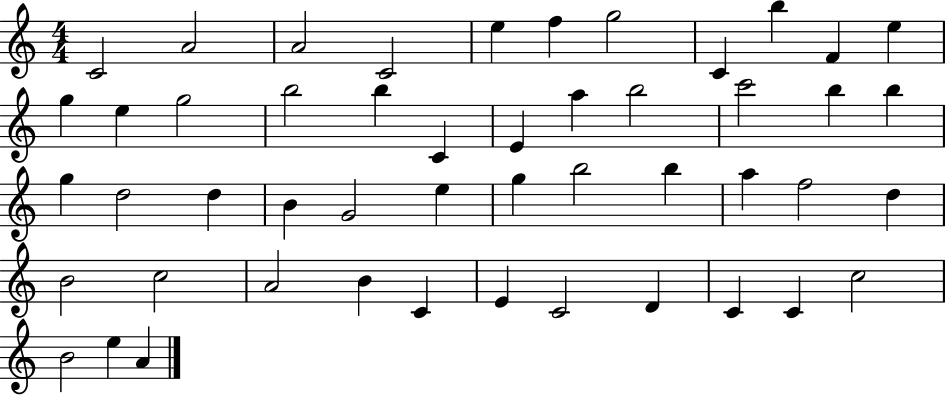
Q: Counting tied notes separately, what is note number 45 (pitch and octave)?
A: C4